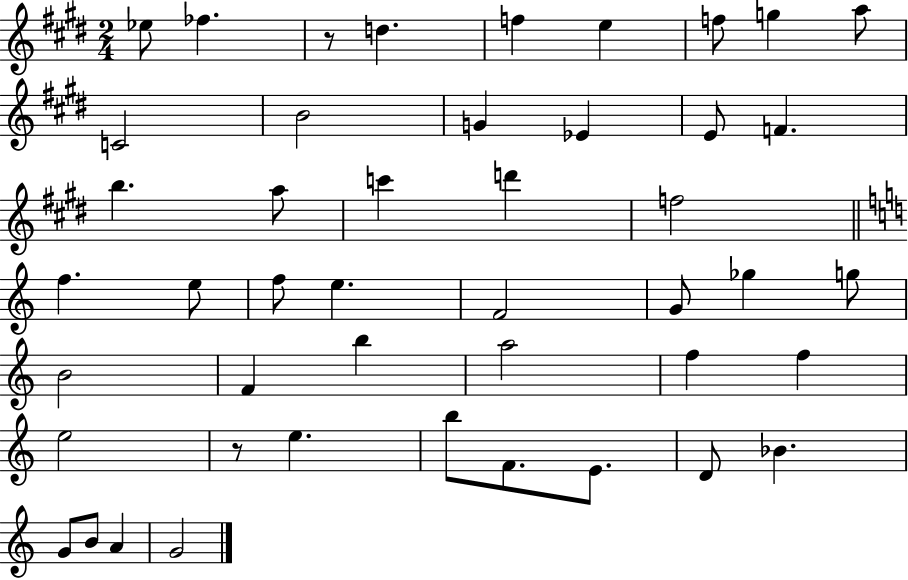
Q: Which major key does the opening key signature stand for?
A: E major